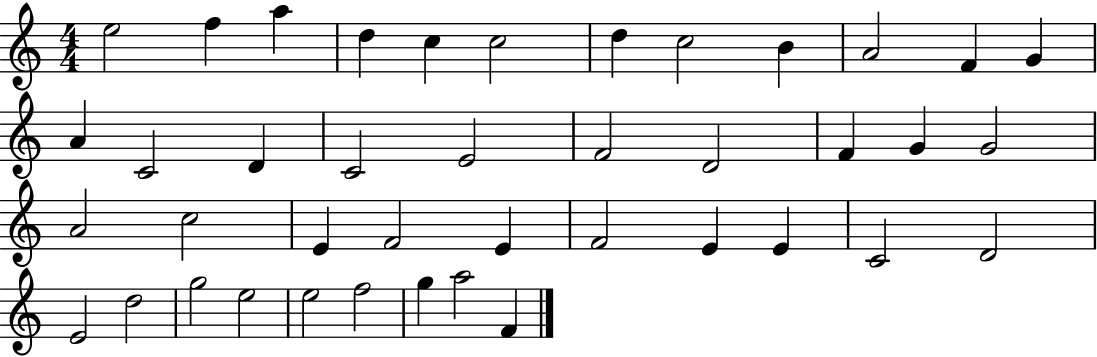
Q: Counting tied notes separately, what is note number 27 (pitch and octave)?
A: E4